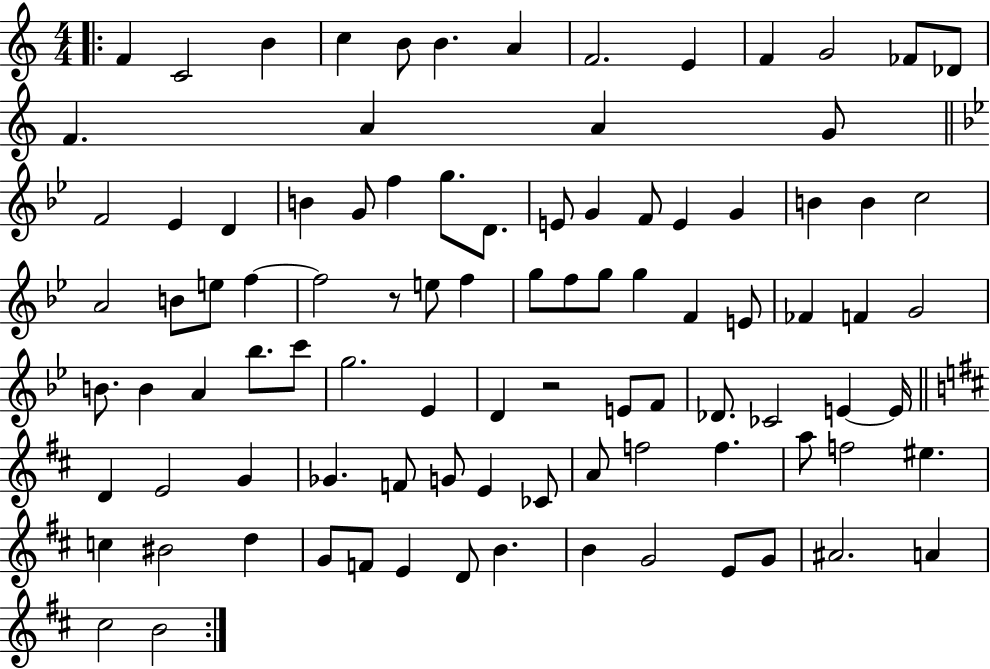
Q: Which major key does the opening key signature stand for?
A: C major